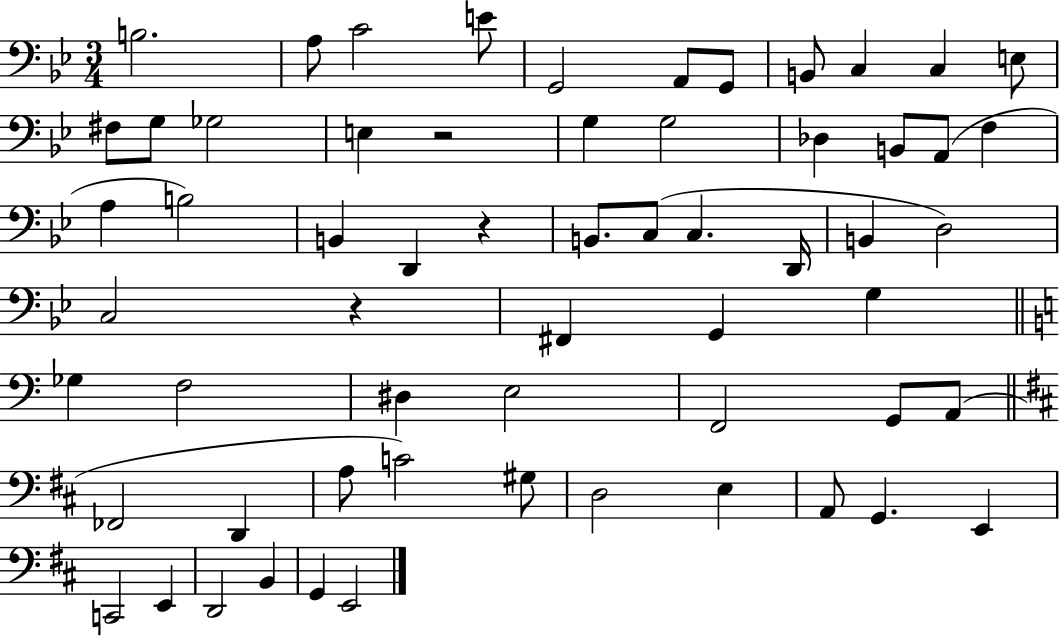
B3/h. A3/e C4/h E4/e G2/h A2/e G2/e B2/e C3/q C3/q E3/e F#3/e G3/e Gb3/h E3/q R/h G3/q G3/h Db3/q B2/e A2/e F3/q A3/q B3/h B2/q D2/q R/q B2/e. C3/e C3/q. D2/s B2/q D3/h C3/h R/q F#2/q G2/q G3/q Gb3/q F3/h D#3/q E3/h F2/h G2/e A2/e Fb2/h D2/q A3/e C4/h G#3/e D3/h E3/q A2/e G2/q. E2/q C2/h E2/q D2/h B2/q G2/q E2/h